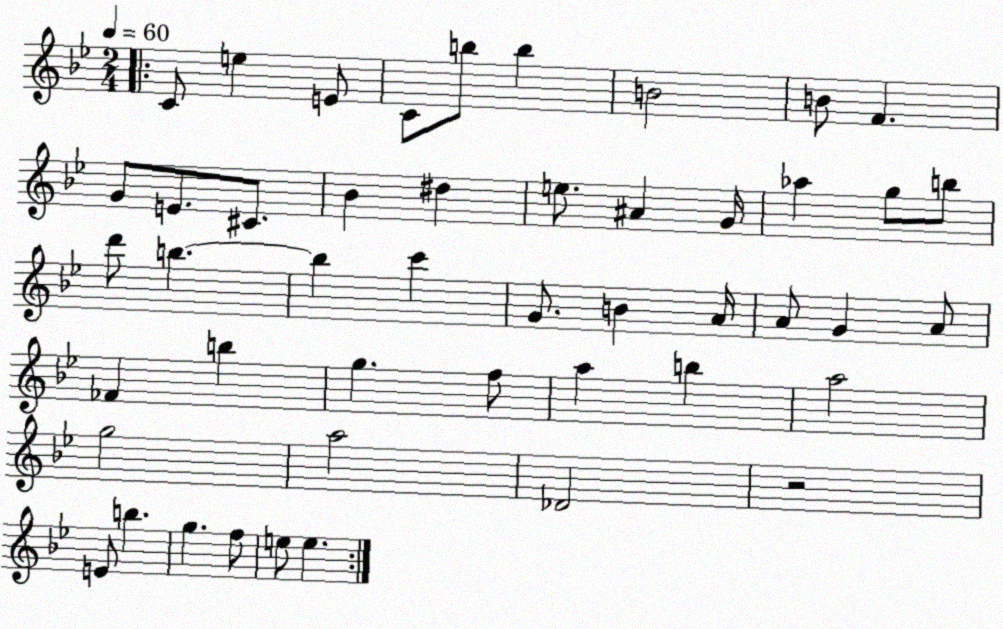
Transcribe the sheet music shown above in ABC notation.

X:1
T:
M:2/4
L:1/8
Q:1/4=60
K:Bb
|: C =e2 =E | C =b =b2 | =B4 | =B F3 |
G =E3/2 ^C3/2 | B2 ^d2 | =e3/2 ^A2 G/2 | _a2 g =b |
d' =b3- | =b2 c'2 | G3/2 =B2 A/2 | A G2 A |
_F2 =b2 | g3 f | a2 =b2 | a4 |
g4 | a4 | _D4 | z4 |
=E =b3 | g3 f | =e =e3 :|